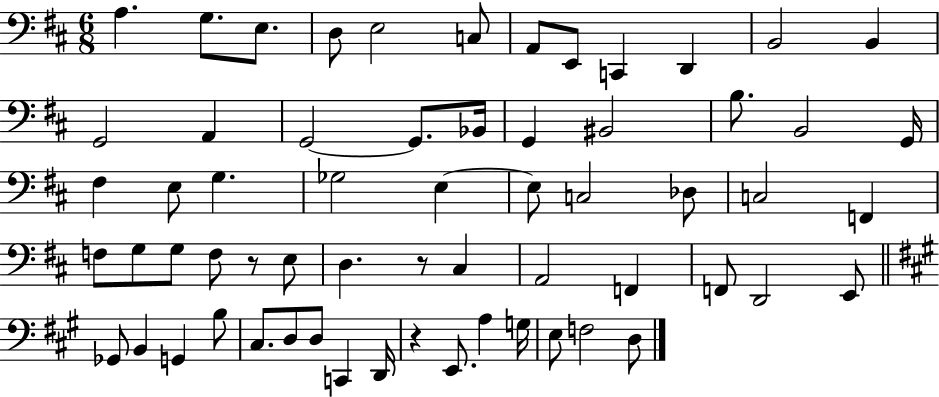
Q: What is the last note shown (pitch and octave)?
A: D3